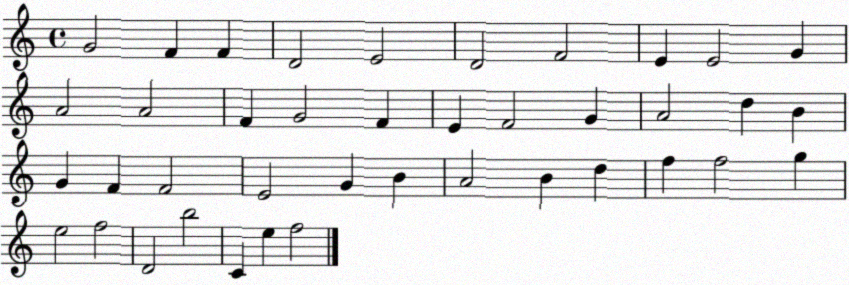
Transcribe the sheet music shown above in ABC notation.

X:1
T:
M:C
L:1/8
K:C
G4 F2 F2 | D4 E4 | D4 F4 | E2 E4 G2 |
A4 A4 | F2 G4 F2 | E2 F4 G2 | A4 d2 B2 |
G2 F2 F4 | E4 G2 B2 | A4 B2 d2 | f2 f4 g2 |
e4 f4 | D4 b4 | C2 e2 f4 |]